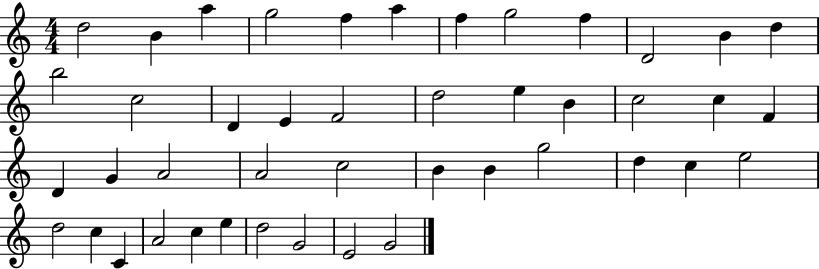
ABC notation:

X:1
T:
M:4/4
L:1/8
K:C
d4 B2 a2 | g4 f2 a2 | f2 g4 f2 | D4 B2 d2 |
b4 c4 | D2 E2 F4 | d4 e2 B2 | c4 c2 F2 |
D2 G2 A4 | A4 c4 | B2 B2 g4 | d2 c2 e4 |
d4 c2 C2 | A4 c2 e2 | d4 G4 | E4 G4 |]